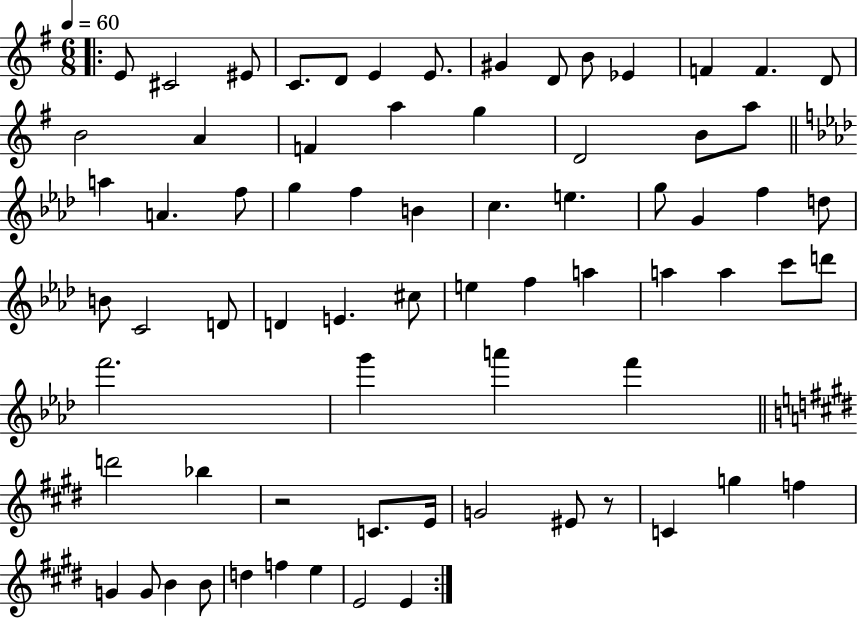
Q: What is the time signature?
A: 6/8